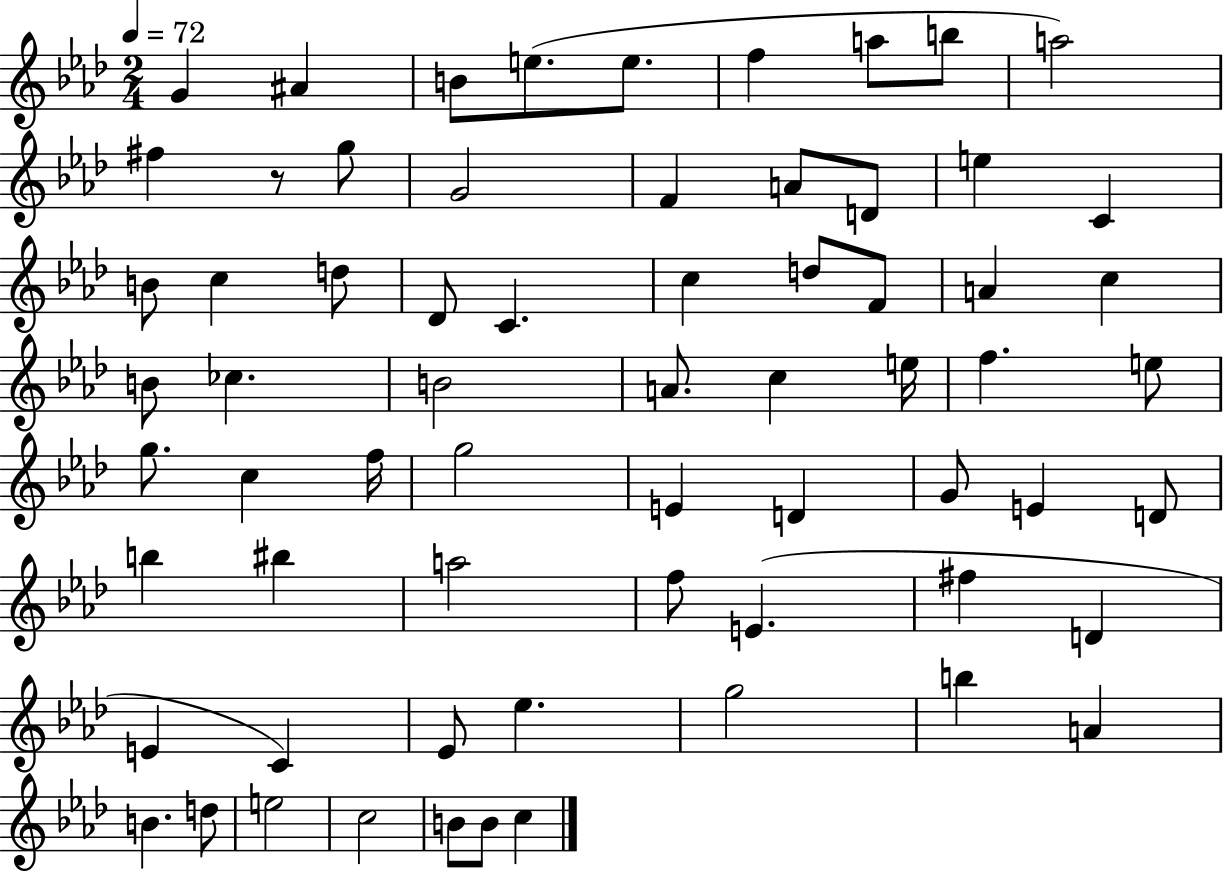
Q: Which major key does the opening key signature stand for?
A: Ab major